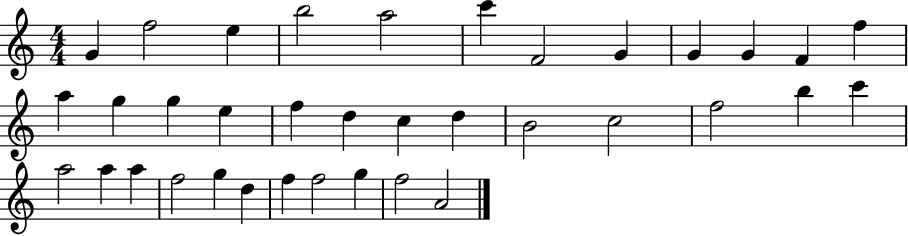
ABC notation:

X:1
T:
M:4/4
L:1/8
K:C
G2 f4 e2 | b4 a4 | c'2 F4 G2 | G2 G2 F2 f2 |
a2 g2 g2 e2 | f2 d2 c2 d2 | B4 c4 | f4 b2 c'2 |
a4 a2 a2 | f4 g2 d2 | f2 f4 g2 | f4 A4 |]